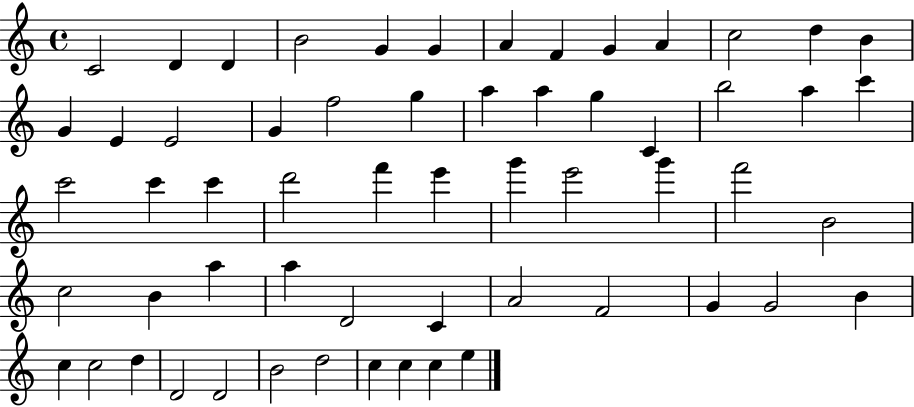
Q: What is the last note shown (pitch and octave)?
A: E5